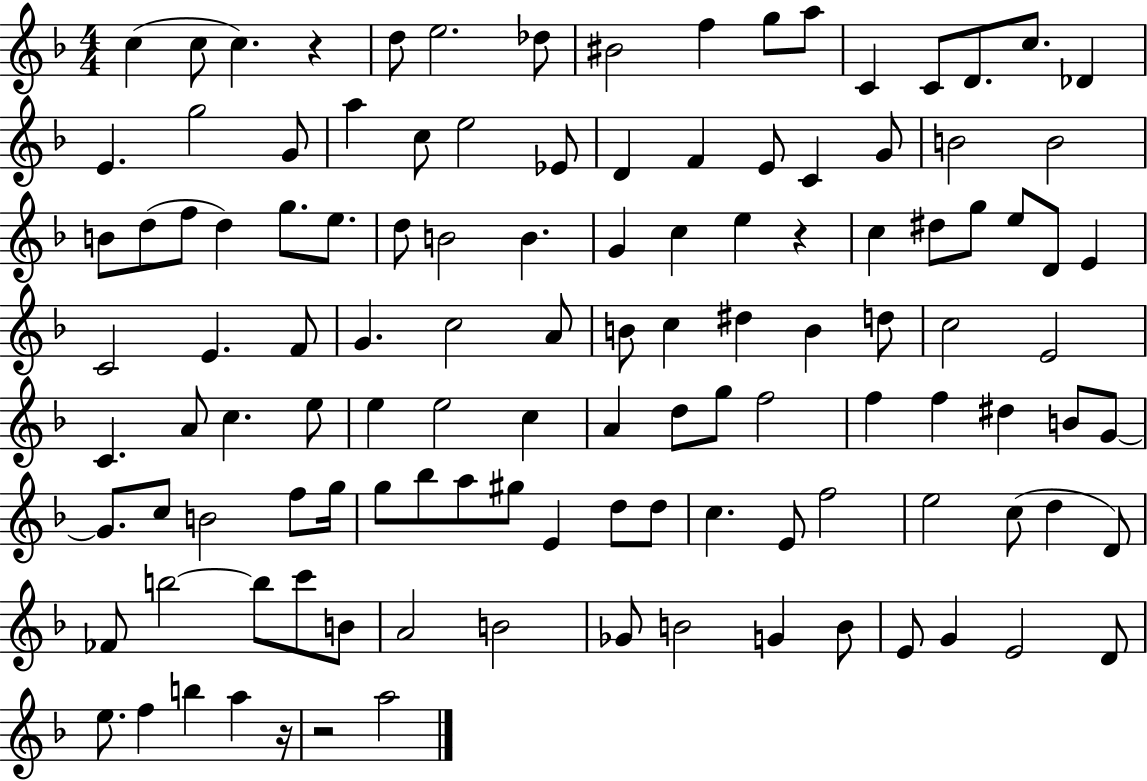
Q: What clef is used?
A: treble